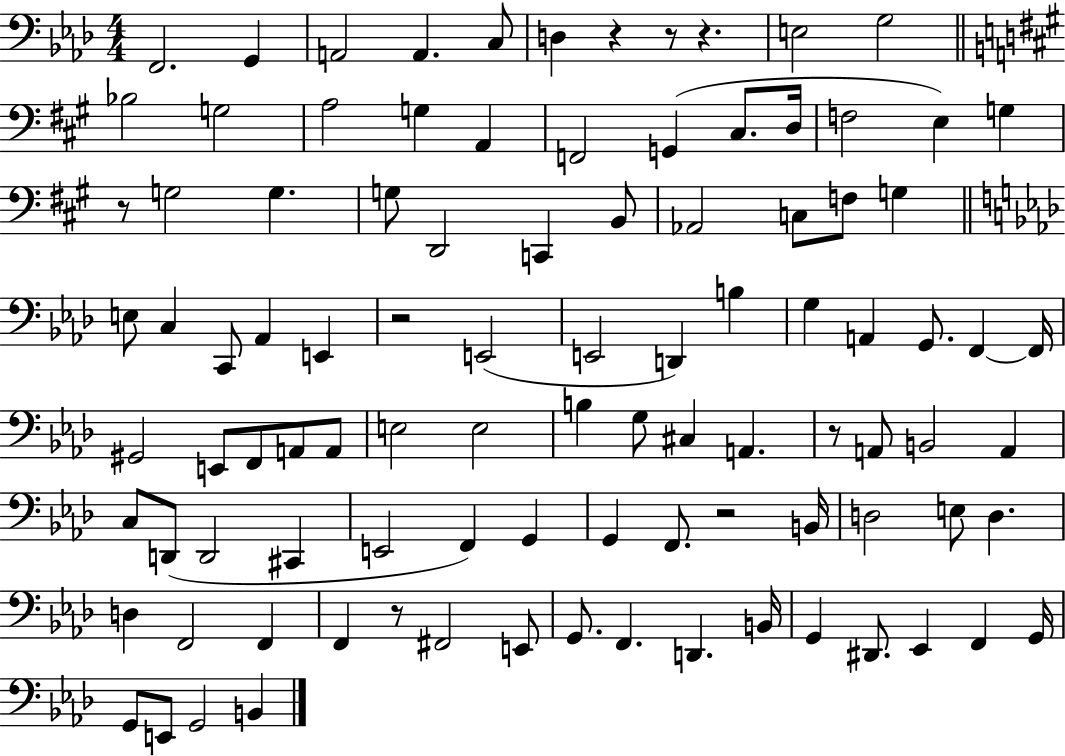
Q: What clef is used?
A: bass